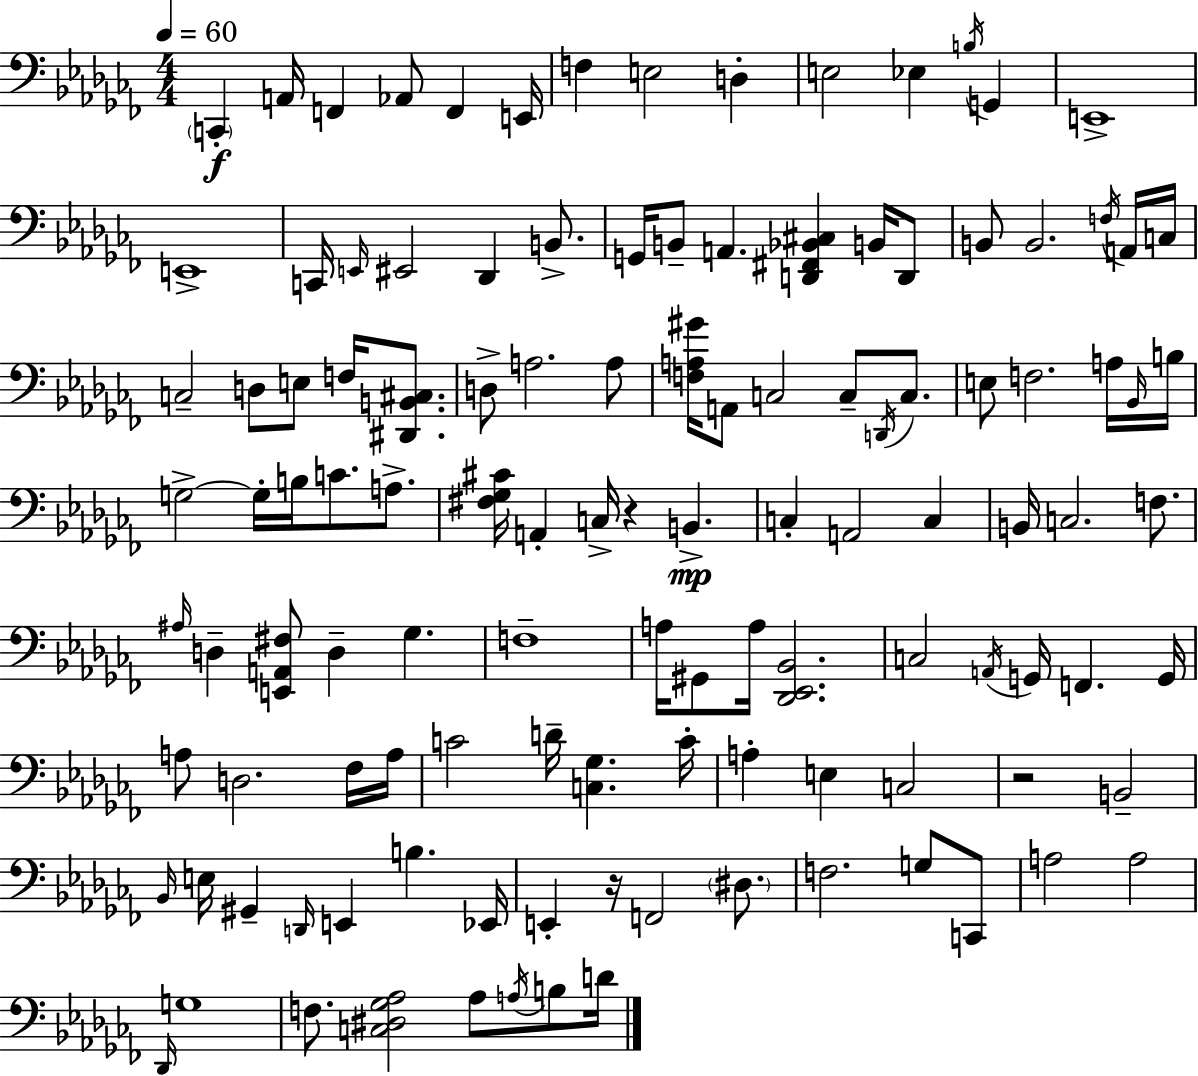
X:1
T:
M:4/4
L:1/8
Q:1/4=60
K:Abm clef=bass
!f!.=C,,2 =A,,/2 =F,,2 _A,, =F,,2 =E,,/2 | =F,2 =E,4 .=D,2 | =E,4 _E,2 {/=B,/2} =G,,2 | !accent!=E,,8 |
!accent!=E,,8 | =C,,/2 {=E,,/2} ^E,,4 D,,2 !accent!=B,,3/2 | =G,,/2 !tenuto!=B,, =A,,3 [=D,,^F,,_B,,^C,]2 =B,,/2 =D,, | =B,, =B,,6 {/=F,/2} =A,,/2 =C,/2 |
!tenuto!=C,4 =D, =E, =F,/2 [^D,,=B,,^C,]3/2 | !accent!=D, =A,6 =A, | [=F,=A,^G]/2 =A,, =C,4 !tenuto!=C, {/=D,,/2} =C,3/2 | =E, =F,6 =A,/2 {B,,/2} =B,/2 |
!accent!=G,4- .=G,/2 =B,/2 =C3/2 !accent!=A,3/2 | [^F,G,^C]/2 .=A,,2 !accent!=C,/2 z2 !mp!!accent!=B,,3 | .=C,2 =A,,4 =C,2 | =B,,/2 =C,6 =F,3/2 |
{^A,/2} !tenuto!=D,2 [=E,,=A,,^F,] !tenuto!=D,2 G,3 | !tenuto!=F,8 | =A,/2 ^G,, =A,/2 [D,,E,,B,,]6 | =C,4 {/=A,,/2} =G,,/2 =F,,3 =G,,/2 |
=A, =D,6 F,/2 =A,/2 | =C4 !tenuto!=D/2 [=C,G,]3 .=C/2 | .=A,2 =E,2 =C,4 | z4 !tenuto!=B,,4 |
{B,,/2} =E,/2 !tenuto!^G,,2 {=D,,/2} =E,,2 =B,3 _E,,/2 | .=E,,2 z/2 =F,,4 ^D,3/2 | =F,6 =G, =C,, | =A,4 =A,4 |
{D,,/2} =G,8 | =F,3/2 [=C,^D,G,A,]4 A, {/=A,/2} =B, =D/2 |]